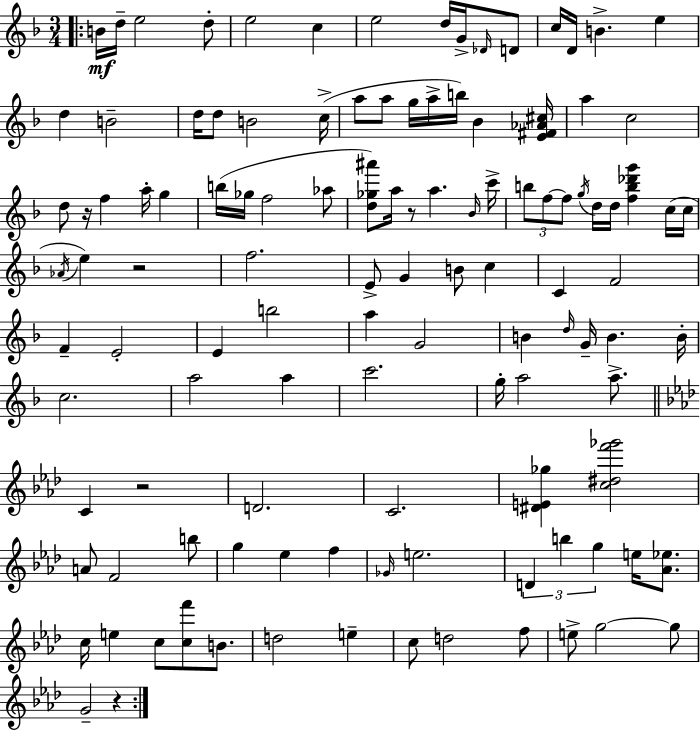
{
  \clef treble
  \numericTimeSignature
  \time 3/4
  \key f \major
  \repeat volta 2 { \bar ".|:" b'16\mf d''16-- e''2 d''8-. | e''2 c''4 | e''2 d''16 g'16-> \grace { des'16 } d'8 | c''16 d'16 b'4.-> e''4 | \break d''4 b'2-- | d''16 d''8 b'2 c''16->( | a''8 a''8 g''16 a''16-> b''16) bes'4 <e' fis' aes' cis''>16 | a''4 c''2 | \break d''8 r16 f''4 a''16-. g''4 | b''16( ges''16 f''2 aes''8 | <d'' ges'' ais'''>8) a''16 r8 a''4. \grace { bes'16 } c'''16-> | \tuplet 3/2 { b''8 f''8~ f''8 } \acciaccatura { g''16 } d''16 d''16 <f'' b'' des''' g'''>4 c''16( c''16 | \break \acciaccatura { aes'16 }) e''4 r2 | f''2. | e'8-> g'4 b'8 c''4 | c'4 f'2 | \break f'4-- e'2-. | e'4 b''2 | a''4 g'2 | b'4 \grace { d''16 } g'16-- b'4. b'16-. | \break c''2. | a''2 a''4 | c'''2. | g''16-. a''2 a''8.-> | \break \bar "||" \break \key aes \major c'4 r2 | d'2. | c'2. | <dis' e' ges''>4 <c'' dis'' f''' ges'''>2 | \break a'8 f'2 b''8 | g''4 ees''4 f''4 | \grace { ges'16 } e''2. | \tuplet 3/2 { d'4 b''4 g''4 } e''16 <aes' ees''>8. | \break c''16 e''4 c''8 <c'' f'''>8 b'8. | d''2 e''4-- | c''8 d''2 f''8 | e''8-> g''2~ g''8 | \break g'2-- r4 | }
}